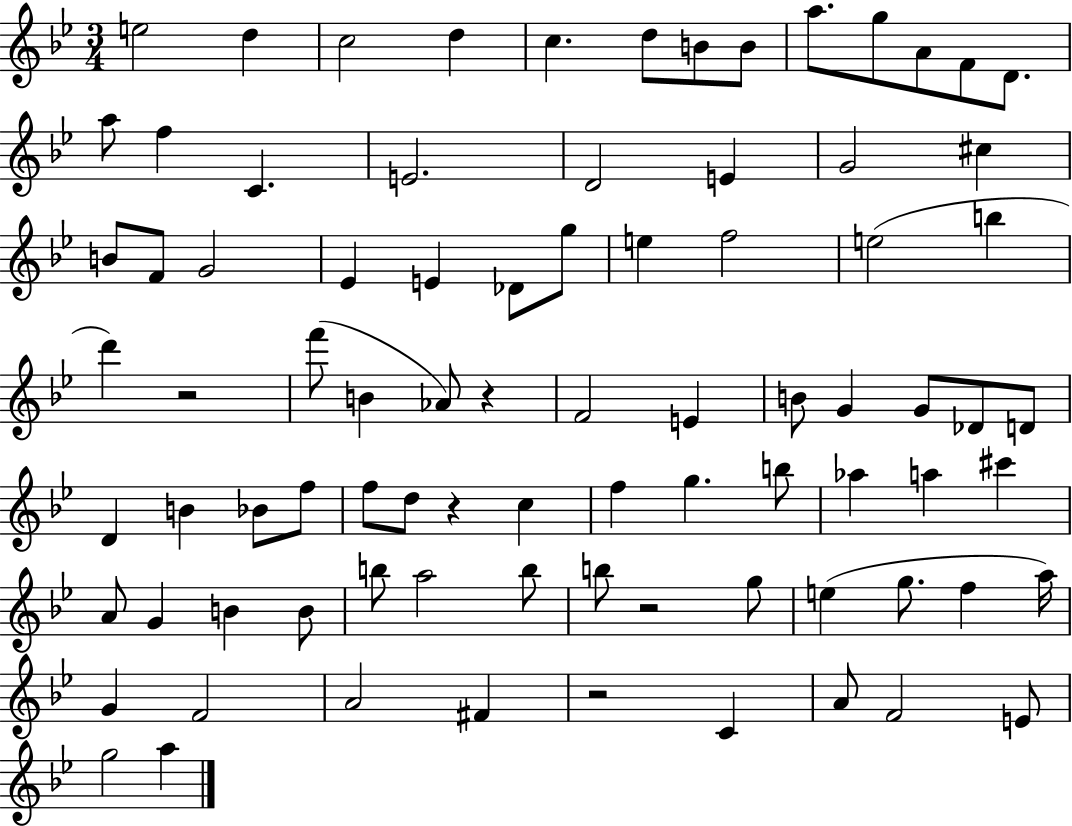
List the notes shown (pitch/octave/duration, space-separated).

E5/h D5/q C5/h D5/q C5/q. D5/e B4/e B4/e A5/e. G5/e A4/e F4/e D4/e. A5/e F5/q C4/q. E4/h. D4/h E4/q G4/h C#5/q B4/e F4/e G4/h Eb4/q E4/q Db4/e G5/e E5/q F5/h E5/h B5/q D6/q R/h F6/e B4/q Ab4/e R/q F4/h E4/q B4/e G4/q G4/e Db4/e D4/e D4/q B4/q Bb4/e F5/e F5/e D5/e R/q C5/q F5/q G5/q. B5/e Ab5/q A5/q C#6/q A4/e G4/q B4/q B4/e B5/e A5/h B5/e B5/e R/h G5/e E5/q G5/e. F5/q A5/s G4/q F4/h A4/h F#4/q R/h C4/q A4/e F4/h E4/e G5/h A5/q